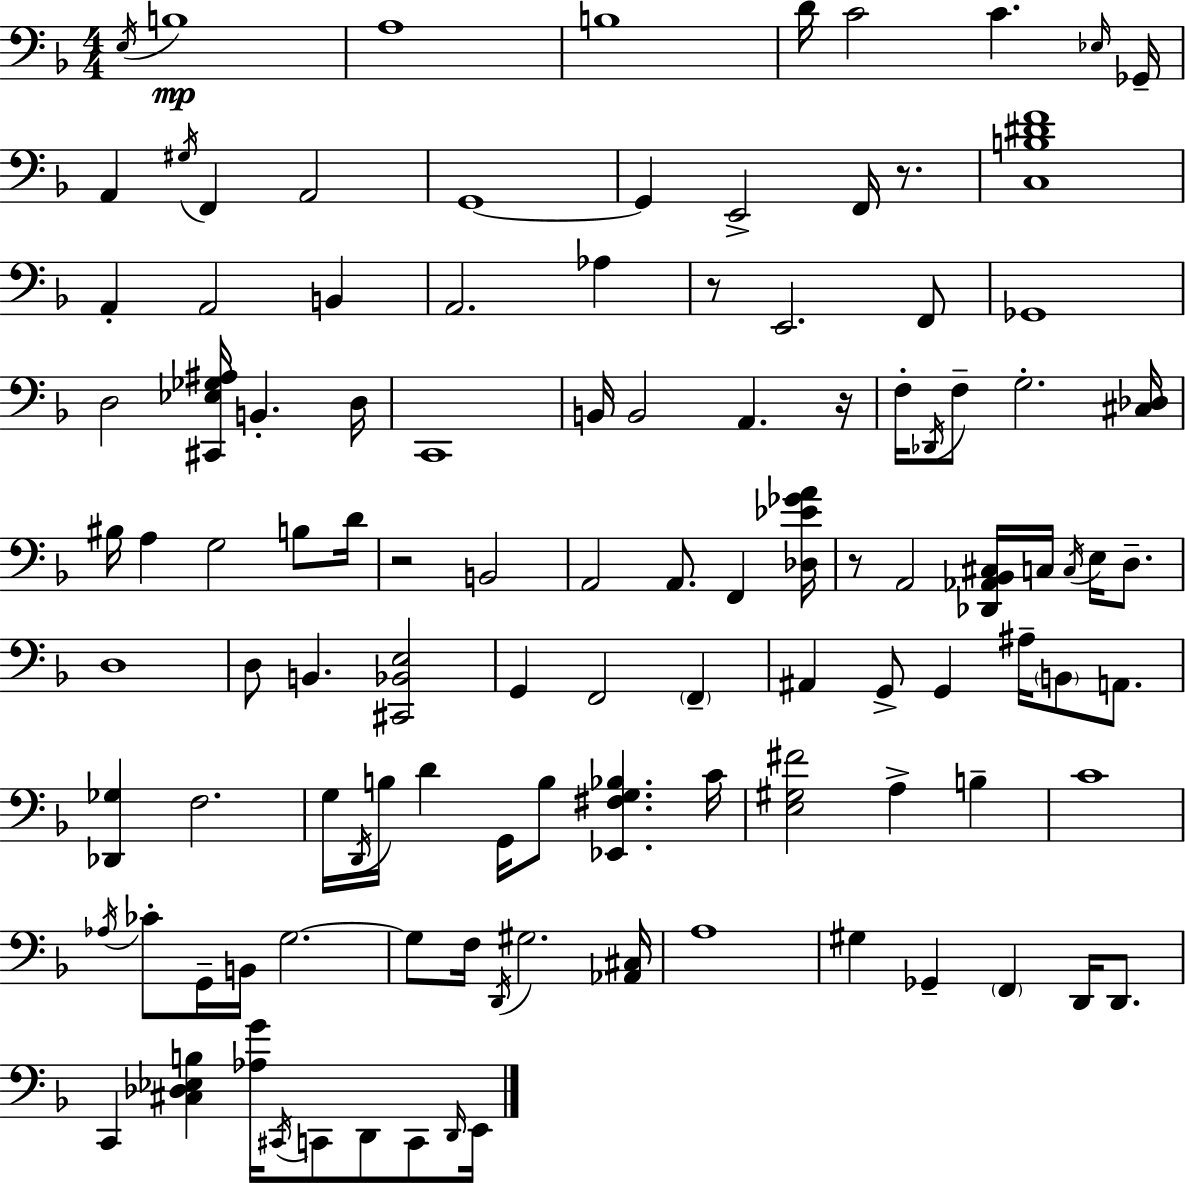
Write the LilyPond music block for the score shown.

{
  \clef bass
  \numericTimeSignature
  \time 4/4
  \key f \major
  \acciaccatura { e16 }\mp b1 | a1 | b1 | d'16 c'2 c'4. \grace { ees16 } ges,16-- | \break a,4 \acciaccatura { gis16 } f,4 a,2 | g,1~ | g,4 e,2-> f,16 r8. | <c b dis' f'>1 | \break a,4-. a,2 b,4 | a,2. aes4 | r8 e,2. f,8 | ges,1 | \break d2 <cis, ees ges ais>16 b,4.-. d16 | c,1 | b,16 b,2 a,4. r16 | f16-. \acciaccatura { des,16 } f8-- g2.-. <cis des>16 | \break bis16 a4 g2 b8 d'16 | r2 b,2 | a,2 a,8. f,4 <des ees' ges' a'>16 | r8 a,2 <des, aes, bes, cis>16 c16 \acciaccatura { c16 } e16 d8.-- | \break d1 | d8 b,4. <cis, bes, e>2 | g,4 f,2 \parenthesize f,4-- | ais,4 g,8-> g,4 ais16-- \parenthesize b,8 a,8. | \break <des, ges>4 f2. | g16 \acciaccatura { d,16 } b16 d'4 g,16 b8 <ees, fis g bes>4. c'16 | <e gis fis'>2 a4-> b4-- | c'1 | \break \acciaccatura { aes16 } ces'8-. g,16-- b,16 g2.~ | g8 f16 \acciaccatura { d,16 } gis2. <aes, cis>16 | a1 | gis4 ges,4-- \parenthesize f,4 d,16 d,8. | \break c,4 <cis des ees b>4 <aes g'>16 \acciaccatura { cis,16 } c,8 d,8 c,8 \grace { d,16 } e,16 | \bar "|."
}